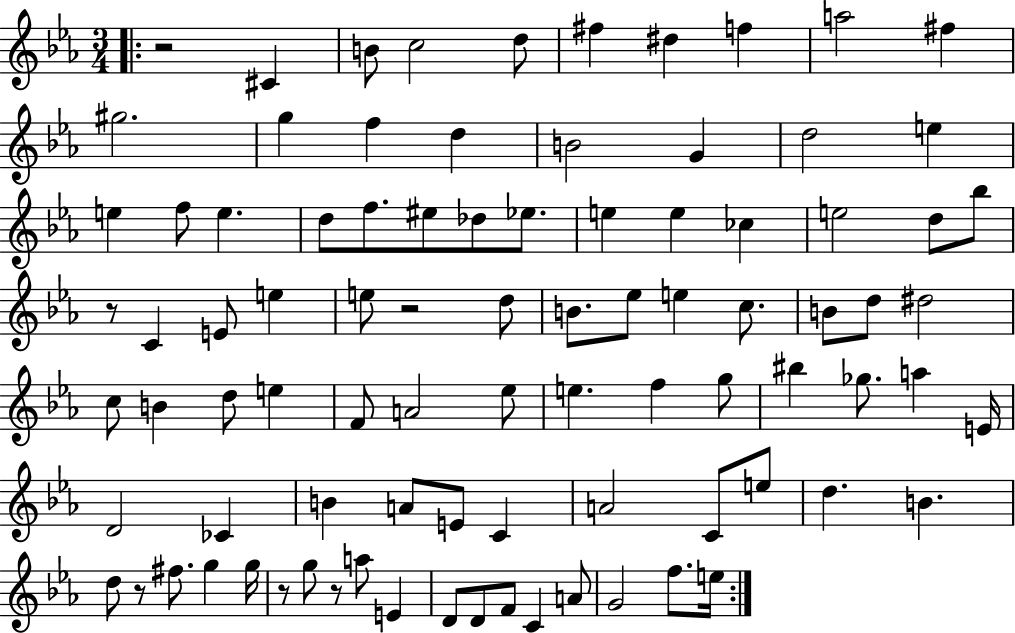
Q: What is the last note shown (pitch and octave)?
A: E5